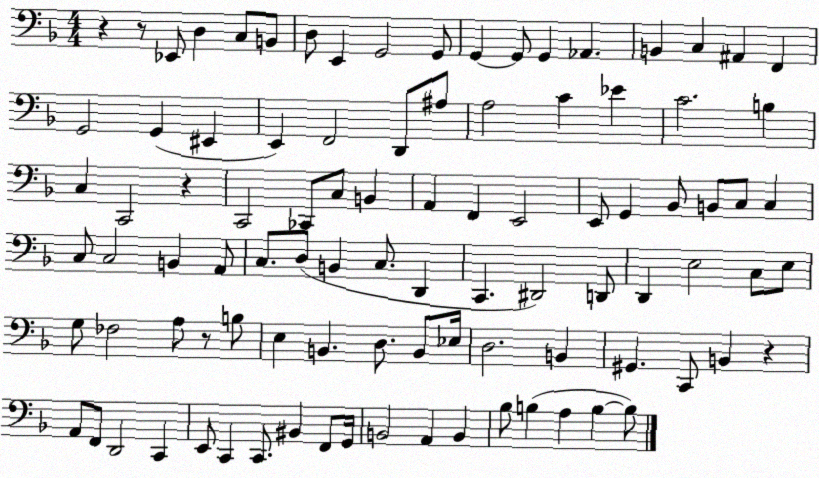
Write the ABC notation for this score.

X:1
T:
M:4/4
L:1/8
K:F clef=bass
z2 z _E,, D,2 C, =B,, | D, E,,2 G,,4 G,, | G,,2- G,, G,,2 _A,,3 | =B,,2 C,2 ^A,,2 F,,2 |
G,,4 (G,,2 ^E,,2 | E,,2) F,,4 D,, ^A, | A,4 C2 _E2 | C6 =B,2 |
C,2 C,,4 z2 | C,,4 _C,, =C, =B,,2 | A,,2 F,,2 E,,4 | E,, G,,2 B,, =B,, C, C,2 |
C, C,4 =B,,2 A,, | C,3/2 (D, =B,,2 C,3/2 D,,2 | C,,3 ^D,,4) =D,, | D,,2 E,4 C, E, |
G, _F,4 A, z =B, | E,2 =B,,3 D,3/2 =B,, _E,/2 | D,6 =B,,2 | ^G,,3 C,, =B,,2 z2 |
A,, F,, D,,4 C,,2 | E,, C,,2 C,,3/2 ^B,,2 F,, G,,/2 | =B,,4 A,,2 =B,,2 | B, (=B,2 A,2 =B,2- =B,) |]